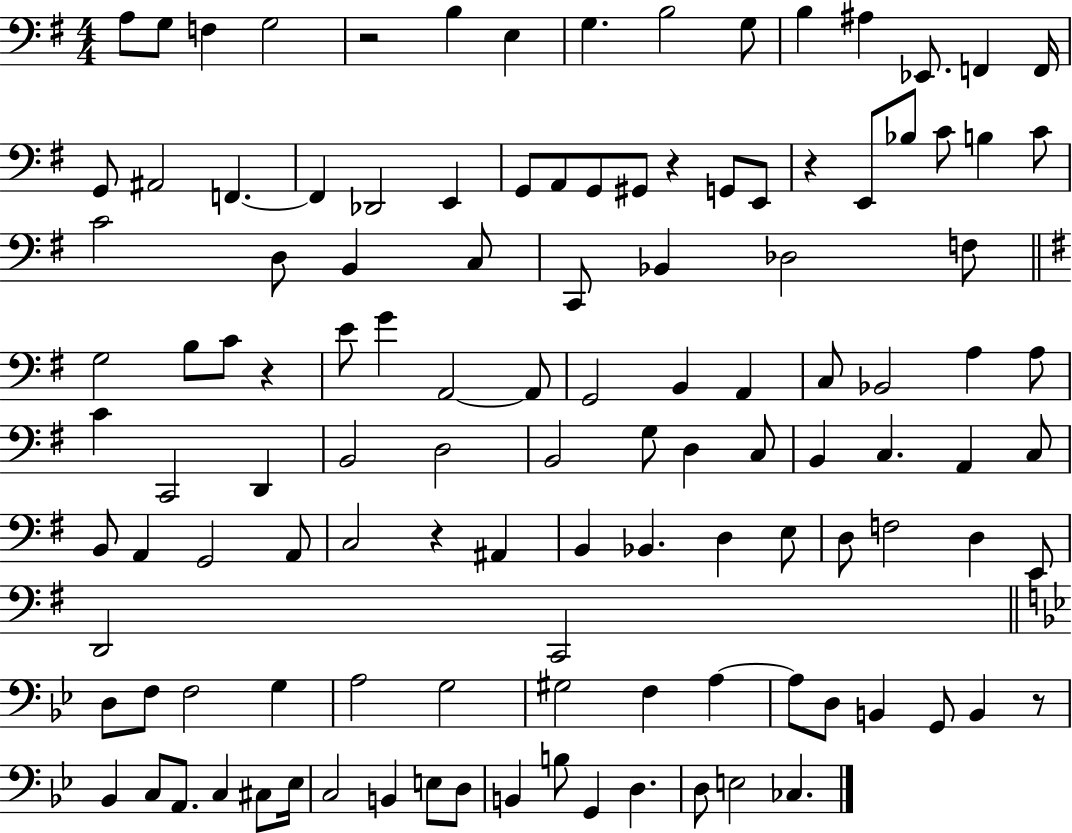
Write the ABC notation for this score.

X:1
T:
M:4/4
L:1/8
K:G clef=bass
A, G, =F,2 G,4 | z4 B,2 E,2 | G,3 B,4 G, | B,2 ^A,2 _E,,3/2 =F,,2 =F,,/2 |
G,, ^A,,4 =F,,3- | =F,,2 _D,,4 E,,2 | G,, A,, G,, ^G,, z2 =G,, E,, | z2 E,, _B, C =B,2 C |
C4 D, B,,2 C, | C,, _B,,2 _D,4 =F, ||
K:Em clef=bass
G,4 B, C z2 | E G2 A,,4- A,, | G,,4 B,,2 A,,2 | C, _B,,4 A,2 A, |
C2 C,,4 D,,2 | B,,4 D,4 | B,,4 G, D,2 C, | B,,2 C,3 A,,2 C, |
B,, A,,2 G,,4 A,, | C,4 z2 ^A,,2 | B,,2 _B,,3 D,2 E, | D, =F,4 D,2 E,, |
D,,4 C,,4 ||
K:Bb clef=bass
D, F, F,4 G,2 | A,4 G,4 | ^G,4 F,2 A,2- | A, D, =B,,2 G,, =B,,2 z |
B,,2 C, A,,3/2 C,2 ^C, E,/2 | C,4 =B,,2 =E, D, | =B,,2 =B, G,,2 D,3 | D, =E,4 _C,3 |]